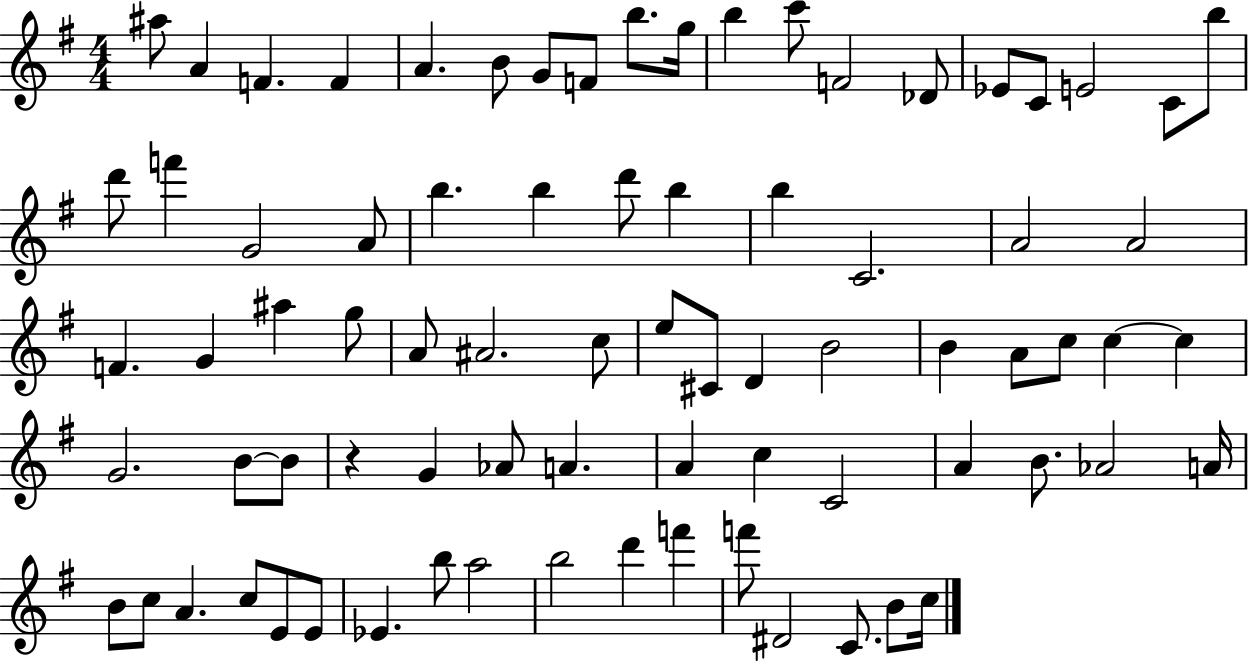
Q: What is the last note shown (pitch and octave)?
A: C5